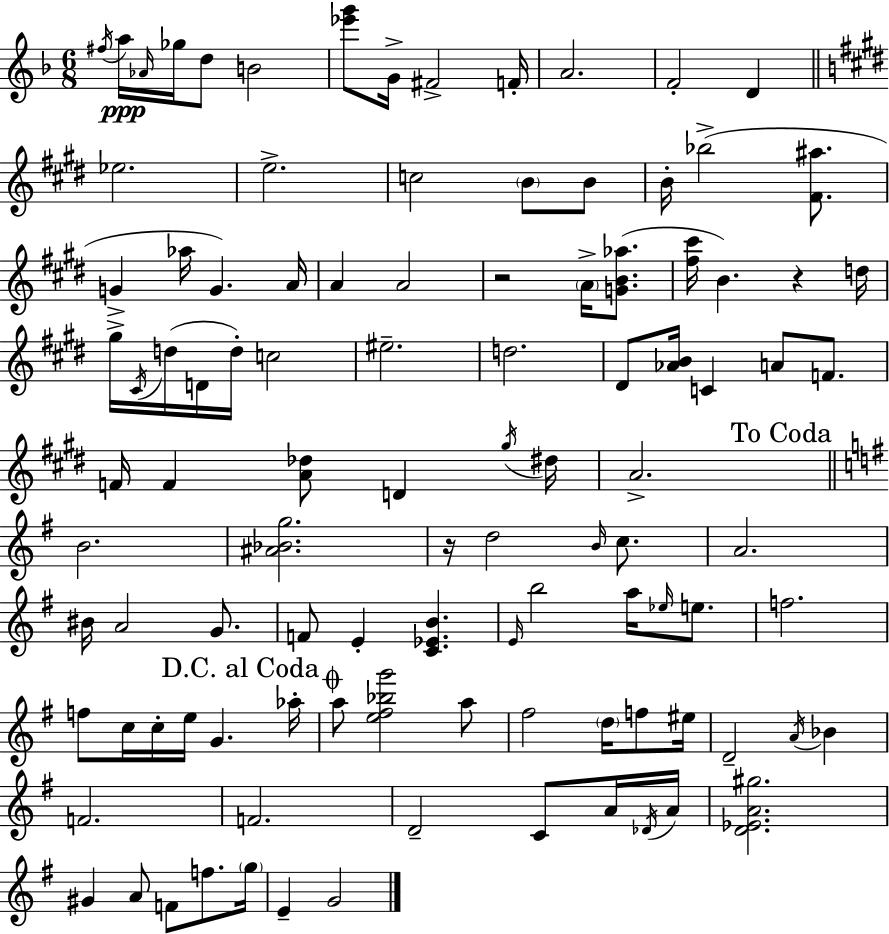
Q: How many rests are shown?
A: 3